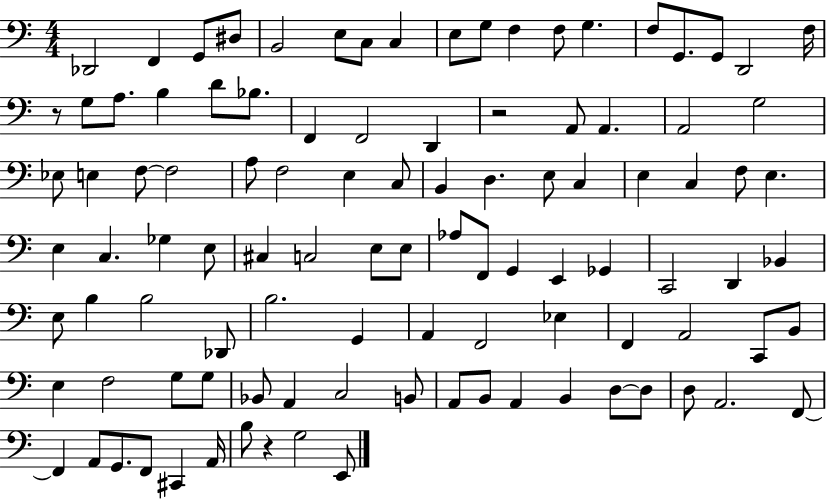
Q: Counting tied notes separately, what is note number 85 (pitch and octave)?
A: B2